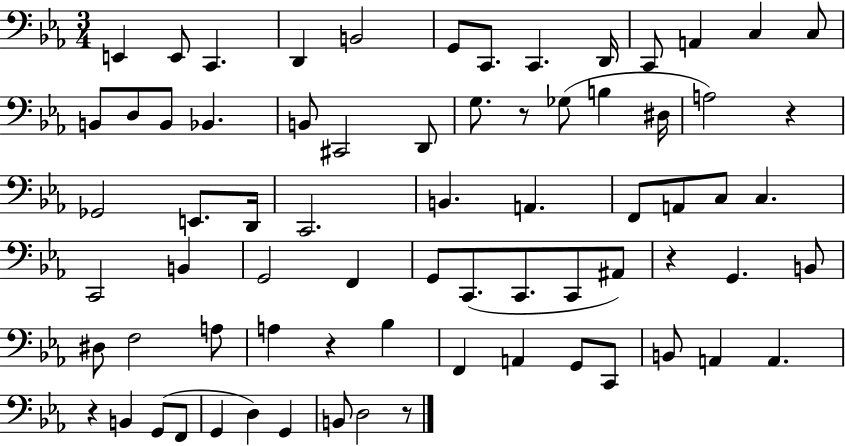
{
  \clef bass
  \numericTimeSignature
  \time 3/4
  \key ees \major
  e,4 e,8 c,4. | d,4 b,2 | g,8 c,8. c,4. d,16 | c,8 a,4 c4 c8 | \break b,8 d8 b,8 bes,4. | b,8 cis,2 d,8 | g8. r8 ges8( b4 dis16 | a2) r4 | \break ges,2 e,8. d,16 | c,2. | b,4. a,4. | f,8 a,8 c8 c4. | \break c,2 b,4 | g,2 f,4 | g,8 c,8.( c,8. c,8 ais,8) | r4 g,4. b,8 | \break dis8 f2 a8 | a4 r4 bes4 | f,4 a,4 g,8 c,8 | b,8 a,4 a,4. | \break r4 b,4 g,8( f,8 | g,4 d4) g,4 | b,8 d2 r8 | \bar "|."
}